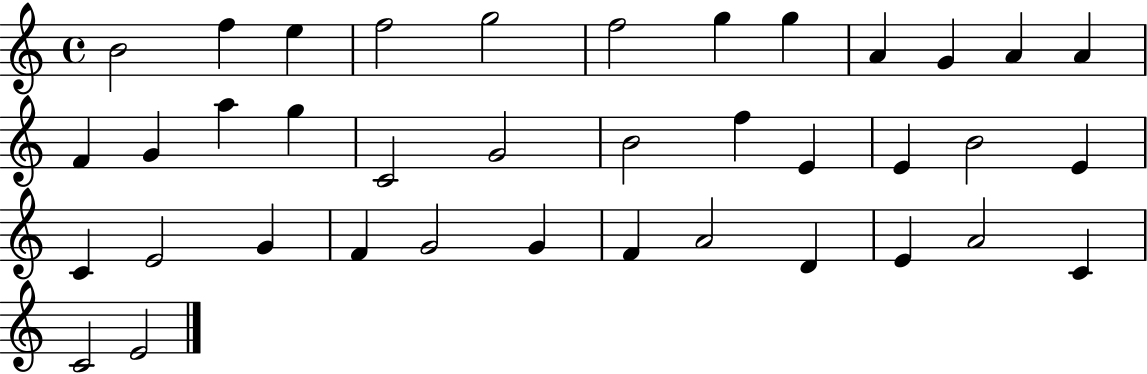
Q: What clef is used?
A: treble